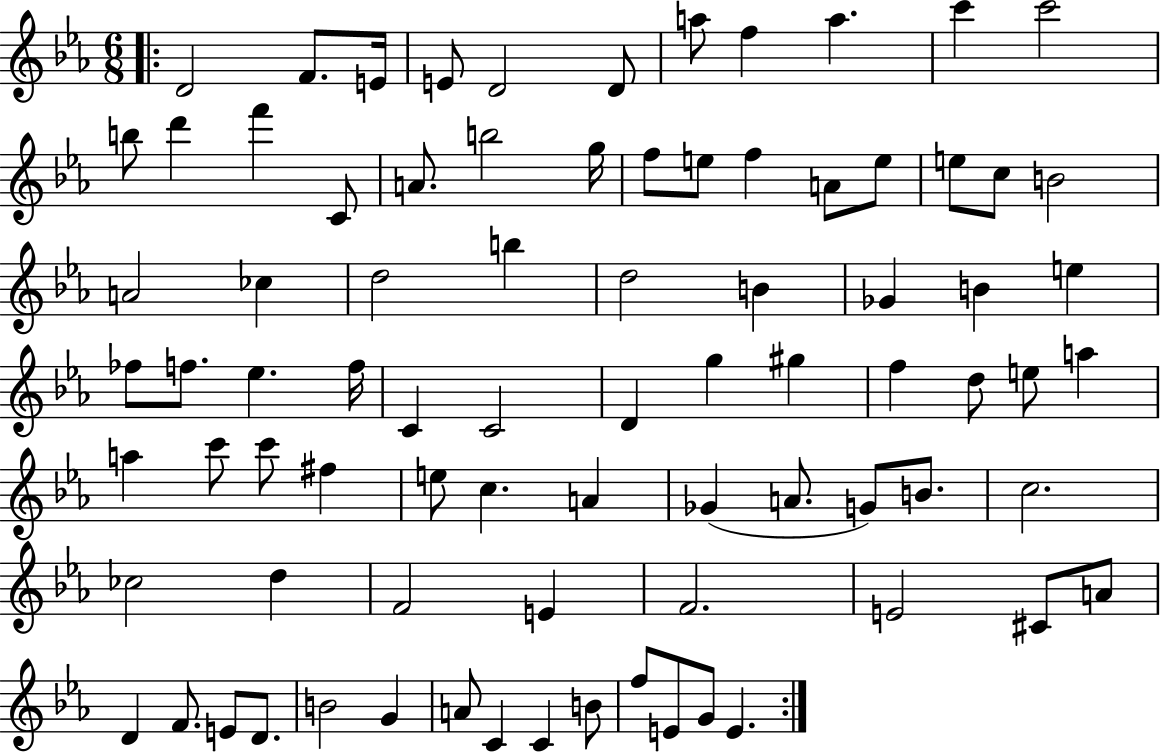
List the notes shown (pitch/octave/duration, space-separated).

D4/h F4/e. E4/s E4/e D4/h D4/e A5/e F5/q A5/q. C6/q C6/h B5/e D6/q F6/q C4/e A4/e. B5/h G5/s F5/e E5/e F5/q A4/e E5/e E5/e C5/e B4/h A4/h Cb5/q D5/h B5/q D5/h B4/q Gb4/q B4/q E5/q Fb5/e F5/e. Eb5/q. F5/s C4/q C4/h D4/q G5/q G#5/q F5/q D5/e E5/e A5/q A5/q C6/e C6/e F#5/q E5/e C5/q. A4/q Gb4/q A4/e. G4/e B4/e. C5/h. Cb5/h D5/q F4/h E4/q F4/h. E4/h C#4/e A4/e D4/q F4/e. E4/e D4/e. B4/h G4/q A4/e C4/q C4/q B4/e F5/e E4/e G4/e E4/q.